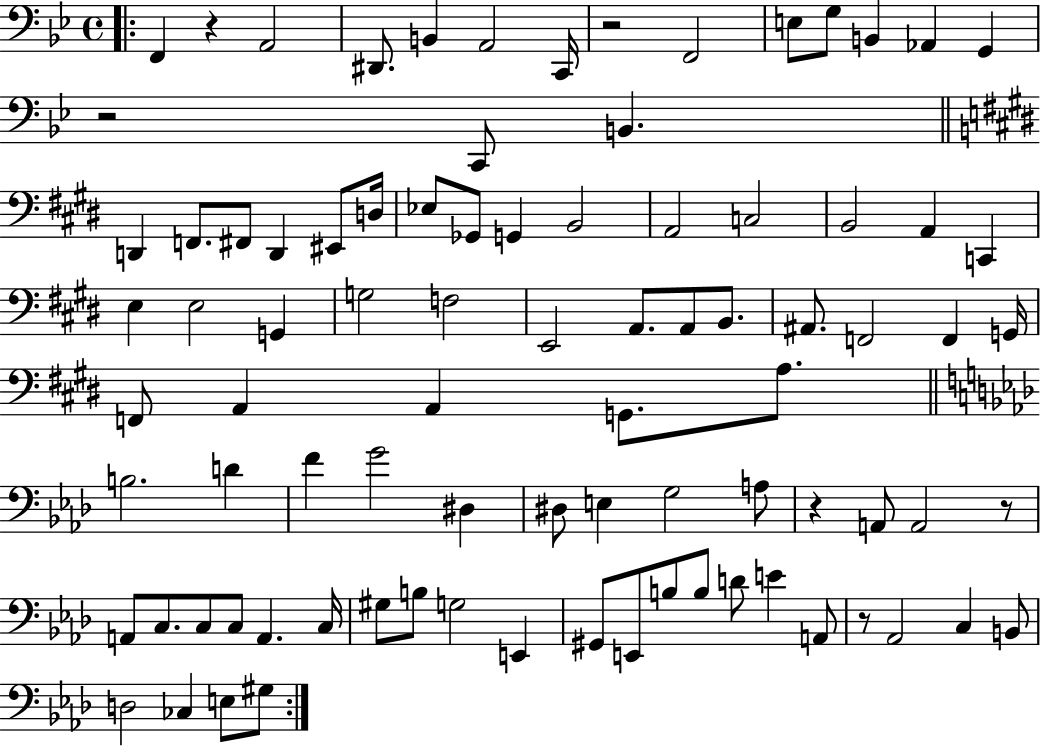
{
  \clef bass
  \time 4/4
  \defaultTimeSignature
  \key bes \major
  \repeat volta 2 { \bar ".|:" f,4 r4 a,2 | dis,8. b,4 a,2 c,16 | r2 f,2 | e8 g8 b,4 aes,4 g,4 | \break r2 c,8 b,4. | \bar "||" \break \key e \major d,4 f,8. fis,8 d,4 eis,8 d16 | ees8 ges,8 g,4 b,2 | a,2 c2 | b,2 a,4 c,4 | \break e4 e2 g,4 | g2 f2 | e,2 a,8. a,8 b,8. | ais,8. f,2 f,4 g,16 | \break f,8 a,4 a,4 g,8. a8. | \bar "||" \break \key aes \major b2. d'4 | f'4 g'2 dis4 | dis8 e4 g2 a8 | r4 a,8 a,2 r8 | \break a,8 c8. c8 c8 a,4. c16 | gis8 b8 g2 e,4 | gis,8 e,8 b8 b8 d'8 e'4 a,8 | r8 aes,2 c4 b,8 | \break d2 ces4 e8 gis8 | }
}